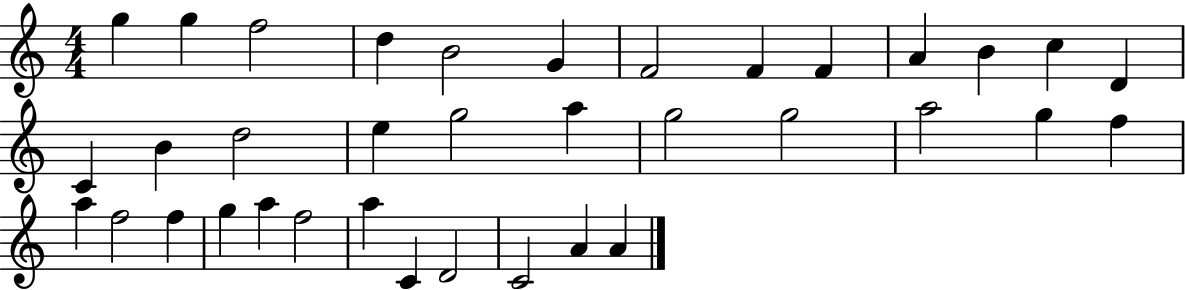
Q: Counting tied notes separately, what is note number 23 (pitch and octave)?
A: G5